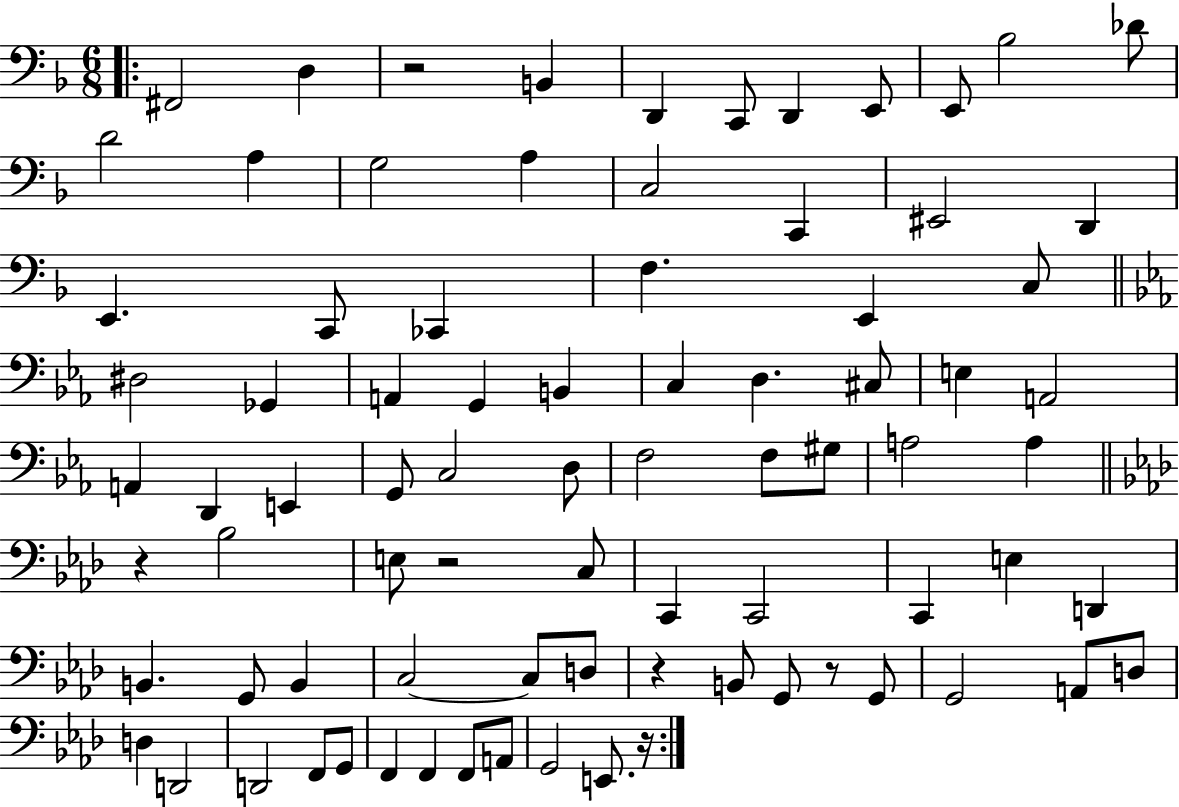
{
  \clef bass
  \numericTimeSignature
  \time 6/8
  \key f \major
  \repeat volta 2 { \bar ".|:" fis,2 d4 | r2 b,4 | d,4 c,8 d,4 e,8 | e,8 bes2 des'8 | \break d'2 a4 | g2 a4 | c2 c,4 | eis,2 d,4 | \break e,4. c,8 ces,4 | f4. e,4 c8 | \bar "||" \break \key ees \major dis2 ges,4 | a,4 g,4 b,4 | c4 d4. cis8 | e4 a,2 | \break a,4 d,4 e,4 | g,8 c2 d8 | f2 f8 gis8 | a2 a4 | \break \bar "||" \break \key f \minor r4 bes2 | e8 r2 c8 | c,4 c,2 | c,4 e4 d,4 | \break b,4. g,8 b,4 | c2~ c8 d8 | r4 b,8 g,8 r8 g,8 | g,2 a,8 d8 | \break d4 d,2 | d,2 f,8 g,8 | f,4 f,4 f,8 a,8 | g,2 e,8. r16 | \break }
}